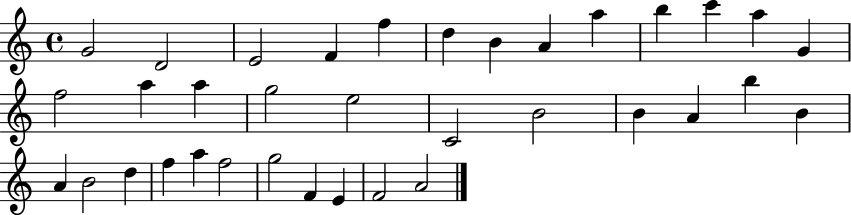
X:1
T:
M:C
L:1/8
K:C
G4 D4 | E4 F2 f2 | d2 B2 A2 a2 | b2 c'2 a2 G2 |
f4 a2 a2 | g4 e4 | C4 B4 | B2 A2 b2 B2 |
A2 B4 d2 | f2 a2 f4 | g4 F2 E2 | F4 A4 |]